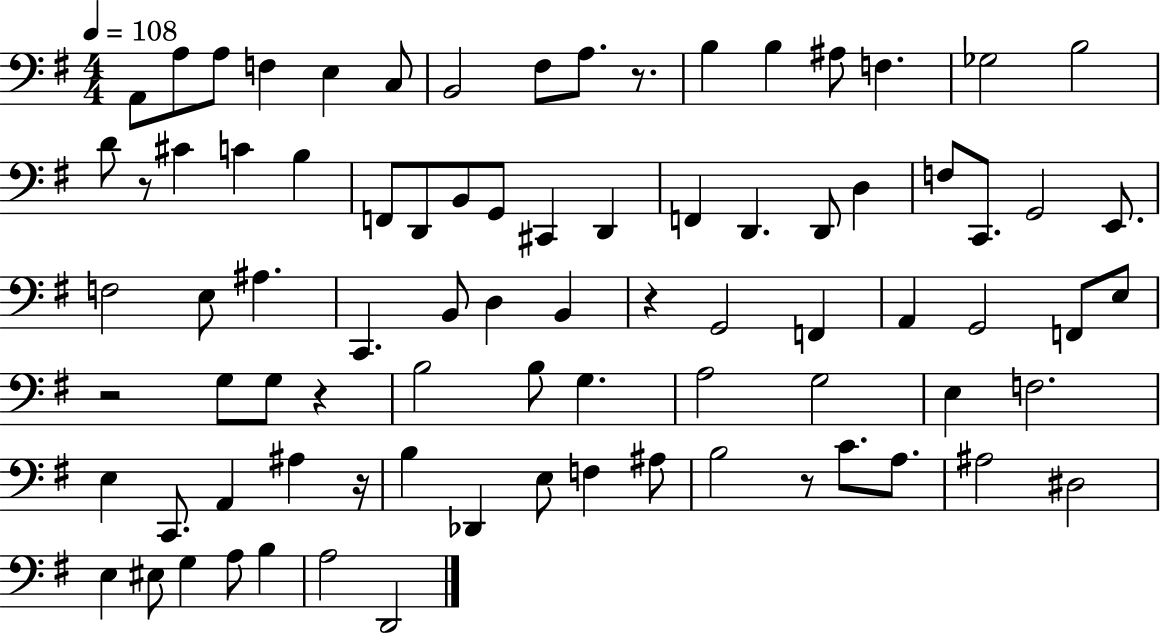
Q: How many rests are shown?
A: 7